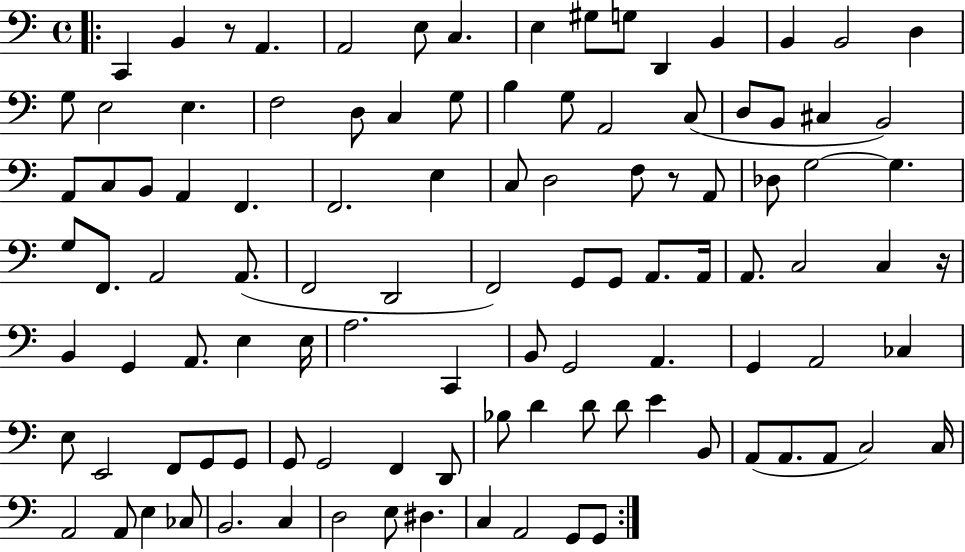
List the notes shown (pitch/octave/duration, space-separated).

C2/q B2/q R/e A2/q. A2/h E3/e C3/q. E3/q G#3/e G3/e D2/q B2/q B2/q B2/h D3/q G3/e E3/h E3/q. F3/h D3/e C3/q G3/e B3/q G3/e A2/h C3/e D3/e B2/e C#3/q B2/h A2/e C3/e B2/e A2/q F2/q. F2/h. E3/q C3/e D3/h F3/e R/e A2/e Db3/e G3/h G3/q. G3/e F2/e. A2/h A2/e. F2/h D2/h F2/h G2/e G2/e A2/e. A2/s A2/e. C3/h C3/q R/s B2/q G2/q A2/e. E3/q E3/s A3/h. C2/q B2/e G2/h A2/q. G2/q A2/h Cb3/q E3/e E2/h F2/e G2/e G2/e G2/e G2/h F2/q D2/e Bb3/e D4/q D4/e D4/e E4/q B2/e A2/e A2/e. A2/e C3/h C3/s A2/h A2/e E3/q Cb3/e B2/h. C3/q D3/h E3/e D#3/q. C3/q A2/h G2/e G2/e